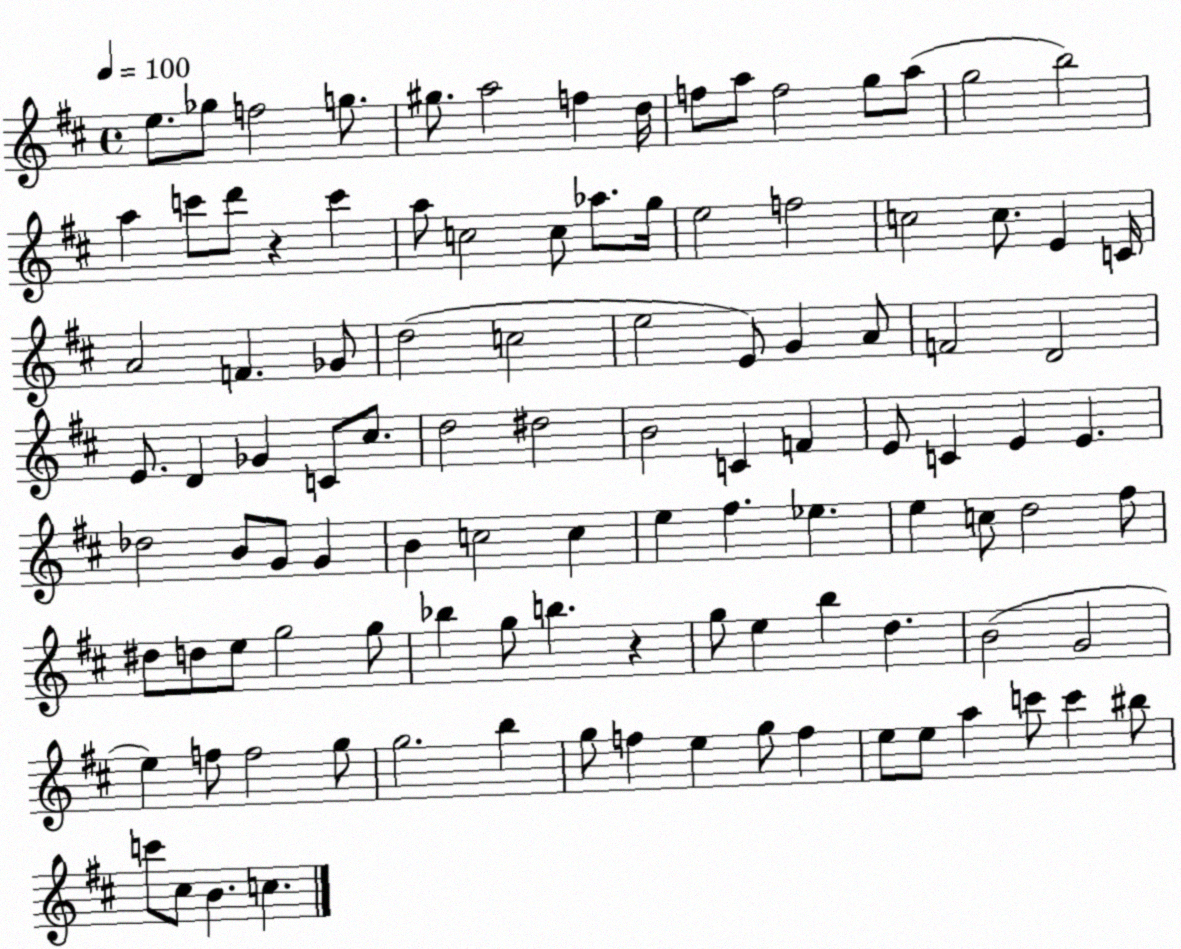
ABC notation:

X:1
T:
M:C
L:1/8
Q:1/4=100
K:D
e3/2 _g =f4 =g3/2 | ^g3/2 a4 =f2 d/2 | =f a =f4 g (a | g4 b4) |
a2 =c' d' z2 =c'2 | a =c4 =c _a3/2 g/2 | e4 =f4 | =c4 =c3/2 E2 =C/2 |
A4 =F3 _G | (d4 =c4 | e4 E) G2 A | =F4 D4 |
E3/2 D2 _G2 =C ^c3/2 | d4 ^d4 | B4 =C2 =F2 | E =C2 E2 E3 |
_d4 B G G2 | B2 =c4 =c2 | e2 f3 _e3 | e2 =c d4 f |
^d =d e g4 g | _b2 g =b3 z2 | g e2 b2 d3 | (B4 G4 |
e2) =f =f4 g | g6 b2 | g =f2 e2 g =f2 | e e a2 =c' =c'2 ^b |
=c' ^c B3 =c3 |]